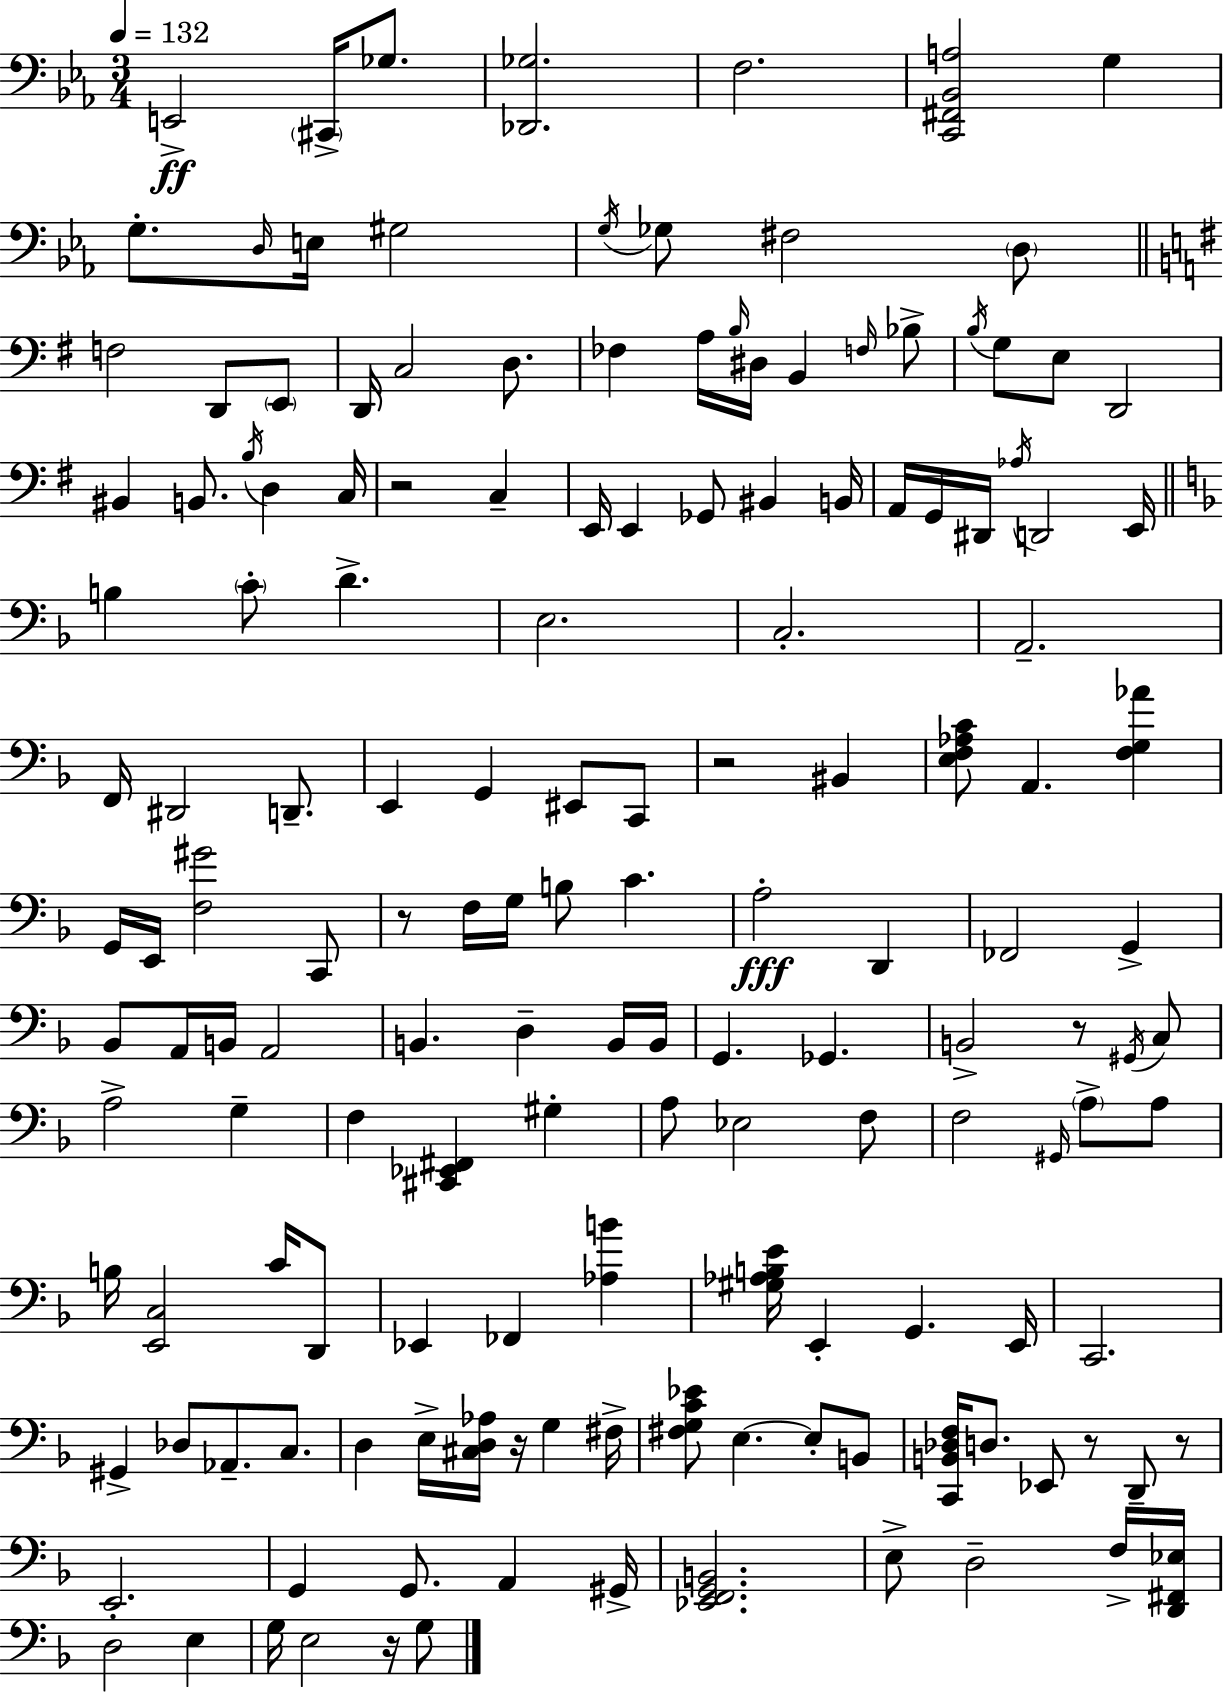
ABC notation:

X:1
T:
M:3/4
L:1/8
Q:1/4=132
K:Eb clef=bass
!ff!!accent!=E,,4 !accent!^C,,/2 _G,3/2 | [_D,,_G,]6 | F,6 | [C,,^F,,B,,=A,]4 G,2 |
.G,3/2 {D,/2} =E,/2 ^G,4 | {/G,/2} _G, ^F,4 D, ||
K:Em clef=bass
=F,4 D,, E,, | D,,/2 C,4 D,3/2 | _F,2 A,/2 {B,/2} ^D,/2 B,,2 {=F,/2} !accent!_B, | {/B,/2} G, E, D,,4 |
^B,,2 =B,,3/2 {/=B,/2} D,2 C,/2 | z4 !tenuto!C,2 | E,,/2 E,,2 _G,, ^B,,2 =B,,/2 | A,,/2 G,,/2 ^D,,/2 {/_A,/2} =D,,4 E,,/2 ||
K:F clef=bass
=B,2 .C !accent!D3 | E,6 | .C,6 | !tenuto!A,,6 |
F,,/2 ^D,,4 !tenuto!=D,,3/2 | E,,2 G,,2 ^E,, C,, | z4 ^B,,2 | [E,F,_A,C] =A,,3 [F,G,_A]2 |
G,,/2 E,,/2 [F,^G]4 C,, | z F,/2 G,/2 =B, C3 | !fff!.A,4 D,,2 | _F,,4 !accent!G,,2 |
B,, A,,/2 =B,,/2 A,,4 | =B,,3 !tenuto!D,2 =B,,/2 =B,,/2 | G,,3 _G,,3 | !accent!=B,,4 z {/^G,,/2} C, |
!accent!A,4 !tenuto!G,2 | F,2 [^C,,_E,,^F,,]2 .^G,2 | A, _E,4 F, | F,4 {^G,,/2} !accent!A, A, |
=B,/2 [E,,C,]4 C/2 D,, | _E,,2 _F,,2 [_A,=B]2 | [^G,_A,=B,E]/2 .E,,2 =G,,3 E,,/2 | C,,6 |
!accent!^G,,2 _D, !tenuto!_A,,3/2 C,3/2 | D,2 !accent!E,/2 [^C,D,_A,]/2 z/2 G,2 !accent!^F,/2 | [^F,G,C_E] =E,3- .=E, =B,, | [C,,=B,,_D,F,]/2 =D,3/2 _E,, z !tenuto!=D,, z |
.E,,6 | G,,2 G,,3/2 A,,2 !accent!^G,,/2 | [_E,,F,,G,,=B,,]6 | !accent!E, !tenuto!D,4 !accent!F,/2 [D,,^F,,_E,]/2 |
D,4 E,2 | G,/2 E,4 z/2 G, |]